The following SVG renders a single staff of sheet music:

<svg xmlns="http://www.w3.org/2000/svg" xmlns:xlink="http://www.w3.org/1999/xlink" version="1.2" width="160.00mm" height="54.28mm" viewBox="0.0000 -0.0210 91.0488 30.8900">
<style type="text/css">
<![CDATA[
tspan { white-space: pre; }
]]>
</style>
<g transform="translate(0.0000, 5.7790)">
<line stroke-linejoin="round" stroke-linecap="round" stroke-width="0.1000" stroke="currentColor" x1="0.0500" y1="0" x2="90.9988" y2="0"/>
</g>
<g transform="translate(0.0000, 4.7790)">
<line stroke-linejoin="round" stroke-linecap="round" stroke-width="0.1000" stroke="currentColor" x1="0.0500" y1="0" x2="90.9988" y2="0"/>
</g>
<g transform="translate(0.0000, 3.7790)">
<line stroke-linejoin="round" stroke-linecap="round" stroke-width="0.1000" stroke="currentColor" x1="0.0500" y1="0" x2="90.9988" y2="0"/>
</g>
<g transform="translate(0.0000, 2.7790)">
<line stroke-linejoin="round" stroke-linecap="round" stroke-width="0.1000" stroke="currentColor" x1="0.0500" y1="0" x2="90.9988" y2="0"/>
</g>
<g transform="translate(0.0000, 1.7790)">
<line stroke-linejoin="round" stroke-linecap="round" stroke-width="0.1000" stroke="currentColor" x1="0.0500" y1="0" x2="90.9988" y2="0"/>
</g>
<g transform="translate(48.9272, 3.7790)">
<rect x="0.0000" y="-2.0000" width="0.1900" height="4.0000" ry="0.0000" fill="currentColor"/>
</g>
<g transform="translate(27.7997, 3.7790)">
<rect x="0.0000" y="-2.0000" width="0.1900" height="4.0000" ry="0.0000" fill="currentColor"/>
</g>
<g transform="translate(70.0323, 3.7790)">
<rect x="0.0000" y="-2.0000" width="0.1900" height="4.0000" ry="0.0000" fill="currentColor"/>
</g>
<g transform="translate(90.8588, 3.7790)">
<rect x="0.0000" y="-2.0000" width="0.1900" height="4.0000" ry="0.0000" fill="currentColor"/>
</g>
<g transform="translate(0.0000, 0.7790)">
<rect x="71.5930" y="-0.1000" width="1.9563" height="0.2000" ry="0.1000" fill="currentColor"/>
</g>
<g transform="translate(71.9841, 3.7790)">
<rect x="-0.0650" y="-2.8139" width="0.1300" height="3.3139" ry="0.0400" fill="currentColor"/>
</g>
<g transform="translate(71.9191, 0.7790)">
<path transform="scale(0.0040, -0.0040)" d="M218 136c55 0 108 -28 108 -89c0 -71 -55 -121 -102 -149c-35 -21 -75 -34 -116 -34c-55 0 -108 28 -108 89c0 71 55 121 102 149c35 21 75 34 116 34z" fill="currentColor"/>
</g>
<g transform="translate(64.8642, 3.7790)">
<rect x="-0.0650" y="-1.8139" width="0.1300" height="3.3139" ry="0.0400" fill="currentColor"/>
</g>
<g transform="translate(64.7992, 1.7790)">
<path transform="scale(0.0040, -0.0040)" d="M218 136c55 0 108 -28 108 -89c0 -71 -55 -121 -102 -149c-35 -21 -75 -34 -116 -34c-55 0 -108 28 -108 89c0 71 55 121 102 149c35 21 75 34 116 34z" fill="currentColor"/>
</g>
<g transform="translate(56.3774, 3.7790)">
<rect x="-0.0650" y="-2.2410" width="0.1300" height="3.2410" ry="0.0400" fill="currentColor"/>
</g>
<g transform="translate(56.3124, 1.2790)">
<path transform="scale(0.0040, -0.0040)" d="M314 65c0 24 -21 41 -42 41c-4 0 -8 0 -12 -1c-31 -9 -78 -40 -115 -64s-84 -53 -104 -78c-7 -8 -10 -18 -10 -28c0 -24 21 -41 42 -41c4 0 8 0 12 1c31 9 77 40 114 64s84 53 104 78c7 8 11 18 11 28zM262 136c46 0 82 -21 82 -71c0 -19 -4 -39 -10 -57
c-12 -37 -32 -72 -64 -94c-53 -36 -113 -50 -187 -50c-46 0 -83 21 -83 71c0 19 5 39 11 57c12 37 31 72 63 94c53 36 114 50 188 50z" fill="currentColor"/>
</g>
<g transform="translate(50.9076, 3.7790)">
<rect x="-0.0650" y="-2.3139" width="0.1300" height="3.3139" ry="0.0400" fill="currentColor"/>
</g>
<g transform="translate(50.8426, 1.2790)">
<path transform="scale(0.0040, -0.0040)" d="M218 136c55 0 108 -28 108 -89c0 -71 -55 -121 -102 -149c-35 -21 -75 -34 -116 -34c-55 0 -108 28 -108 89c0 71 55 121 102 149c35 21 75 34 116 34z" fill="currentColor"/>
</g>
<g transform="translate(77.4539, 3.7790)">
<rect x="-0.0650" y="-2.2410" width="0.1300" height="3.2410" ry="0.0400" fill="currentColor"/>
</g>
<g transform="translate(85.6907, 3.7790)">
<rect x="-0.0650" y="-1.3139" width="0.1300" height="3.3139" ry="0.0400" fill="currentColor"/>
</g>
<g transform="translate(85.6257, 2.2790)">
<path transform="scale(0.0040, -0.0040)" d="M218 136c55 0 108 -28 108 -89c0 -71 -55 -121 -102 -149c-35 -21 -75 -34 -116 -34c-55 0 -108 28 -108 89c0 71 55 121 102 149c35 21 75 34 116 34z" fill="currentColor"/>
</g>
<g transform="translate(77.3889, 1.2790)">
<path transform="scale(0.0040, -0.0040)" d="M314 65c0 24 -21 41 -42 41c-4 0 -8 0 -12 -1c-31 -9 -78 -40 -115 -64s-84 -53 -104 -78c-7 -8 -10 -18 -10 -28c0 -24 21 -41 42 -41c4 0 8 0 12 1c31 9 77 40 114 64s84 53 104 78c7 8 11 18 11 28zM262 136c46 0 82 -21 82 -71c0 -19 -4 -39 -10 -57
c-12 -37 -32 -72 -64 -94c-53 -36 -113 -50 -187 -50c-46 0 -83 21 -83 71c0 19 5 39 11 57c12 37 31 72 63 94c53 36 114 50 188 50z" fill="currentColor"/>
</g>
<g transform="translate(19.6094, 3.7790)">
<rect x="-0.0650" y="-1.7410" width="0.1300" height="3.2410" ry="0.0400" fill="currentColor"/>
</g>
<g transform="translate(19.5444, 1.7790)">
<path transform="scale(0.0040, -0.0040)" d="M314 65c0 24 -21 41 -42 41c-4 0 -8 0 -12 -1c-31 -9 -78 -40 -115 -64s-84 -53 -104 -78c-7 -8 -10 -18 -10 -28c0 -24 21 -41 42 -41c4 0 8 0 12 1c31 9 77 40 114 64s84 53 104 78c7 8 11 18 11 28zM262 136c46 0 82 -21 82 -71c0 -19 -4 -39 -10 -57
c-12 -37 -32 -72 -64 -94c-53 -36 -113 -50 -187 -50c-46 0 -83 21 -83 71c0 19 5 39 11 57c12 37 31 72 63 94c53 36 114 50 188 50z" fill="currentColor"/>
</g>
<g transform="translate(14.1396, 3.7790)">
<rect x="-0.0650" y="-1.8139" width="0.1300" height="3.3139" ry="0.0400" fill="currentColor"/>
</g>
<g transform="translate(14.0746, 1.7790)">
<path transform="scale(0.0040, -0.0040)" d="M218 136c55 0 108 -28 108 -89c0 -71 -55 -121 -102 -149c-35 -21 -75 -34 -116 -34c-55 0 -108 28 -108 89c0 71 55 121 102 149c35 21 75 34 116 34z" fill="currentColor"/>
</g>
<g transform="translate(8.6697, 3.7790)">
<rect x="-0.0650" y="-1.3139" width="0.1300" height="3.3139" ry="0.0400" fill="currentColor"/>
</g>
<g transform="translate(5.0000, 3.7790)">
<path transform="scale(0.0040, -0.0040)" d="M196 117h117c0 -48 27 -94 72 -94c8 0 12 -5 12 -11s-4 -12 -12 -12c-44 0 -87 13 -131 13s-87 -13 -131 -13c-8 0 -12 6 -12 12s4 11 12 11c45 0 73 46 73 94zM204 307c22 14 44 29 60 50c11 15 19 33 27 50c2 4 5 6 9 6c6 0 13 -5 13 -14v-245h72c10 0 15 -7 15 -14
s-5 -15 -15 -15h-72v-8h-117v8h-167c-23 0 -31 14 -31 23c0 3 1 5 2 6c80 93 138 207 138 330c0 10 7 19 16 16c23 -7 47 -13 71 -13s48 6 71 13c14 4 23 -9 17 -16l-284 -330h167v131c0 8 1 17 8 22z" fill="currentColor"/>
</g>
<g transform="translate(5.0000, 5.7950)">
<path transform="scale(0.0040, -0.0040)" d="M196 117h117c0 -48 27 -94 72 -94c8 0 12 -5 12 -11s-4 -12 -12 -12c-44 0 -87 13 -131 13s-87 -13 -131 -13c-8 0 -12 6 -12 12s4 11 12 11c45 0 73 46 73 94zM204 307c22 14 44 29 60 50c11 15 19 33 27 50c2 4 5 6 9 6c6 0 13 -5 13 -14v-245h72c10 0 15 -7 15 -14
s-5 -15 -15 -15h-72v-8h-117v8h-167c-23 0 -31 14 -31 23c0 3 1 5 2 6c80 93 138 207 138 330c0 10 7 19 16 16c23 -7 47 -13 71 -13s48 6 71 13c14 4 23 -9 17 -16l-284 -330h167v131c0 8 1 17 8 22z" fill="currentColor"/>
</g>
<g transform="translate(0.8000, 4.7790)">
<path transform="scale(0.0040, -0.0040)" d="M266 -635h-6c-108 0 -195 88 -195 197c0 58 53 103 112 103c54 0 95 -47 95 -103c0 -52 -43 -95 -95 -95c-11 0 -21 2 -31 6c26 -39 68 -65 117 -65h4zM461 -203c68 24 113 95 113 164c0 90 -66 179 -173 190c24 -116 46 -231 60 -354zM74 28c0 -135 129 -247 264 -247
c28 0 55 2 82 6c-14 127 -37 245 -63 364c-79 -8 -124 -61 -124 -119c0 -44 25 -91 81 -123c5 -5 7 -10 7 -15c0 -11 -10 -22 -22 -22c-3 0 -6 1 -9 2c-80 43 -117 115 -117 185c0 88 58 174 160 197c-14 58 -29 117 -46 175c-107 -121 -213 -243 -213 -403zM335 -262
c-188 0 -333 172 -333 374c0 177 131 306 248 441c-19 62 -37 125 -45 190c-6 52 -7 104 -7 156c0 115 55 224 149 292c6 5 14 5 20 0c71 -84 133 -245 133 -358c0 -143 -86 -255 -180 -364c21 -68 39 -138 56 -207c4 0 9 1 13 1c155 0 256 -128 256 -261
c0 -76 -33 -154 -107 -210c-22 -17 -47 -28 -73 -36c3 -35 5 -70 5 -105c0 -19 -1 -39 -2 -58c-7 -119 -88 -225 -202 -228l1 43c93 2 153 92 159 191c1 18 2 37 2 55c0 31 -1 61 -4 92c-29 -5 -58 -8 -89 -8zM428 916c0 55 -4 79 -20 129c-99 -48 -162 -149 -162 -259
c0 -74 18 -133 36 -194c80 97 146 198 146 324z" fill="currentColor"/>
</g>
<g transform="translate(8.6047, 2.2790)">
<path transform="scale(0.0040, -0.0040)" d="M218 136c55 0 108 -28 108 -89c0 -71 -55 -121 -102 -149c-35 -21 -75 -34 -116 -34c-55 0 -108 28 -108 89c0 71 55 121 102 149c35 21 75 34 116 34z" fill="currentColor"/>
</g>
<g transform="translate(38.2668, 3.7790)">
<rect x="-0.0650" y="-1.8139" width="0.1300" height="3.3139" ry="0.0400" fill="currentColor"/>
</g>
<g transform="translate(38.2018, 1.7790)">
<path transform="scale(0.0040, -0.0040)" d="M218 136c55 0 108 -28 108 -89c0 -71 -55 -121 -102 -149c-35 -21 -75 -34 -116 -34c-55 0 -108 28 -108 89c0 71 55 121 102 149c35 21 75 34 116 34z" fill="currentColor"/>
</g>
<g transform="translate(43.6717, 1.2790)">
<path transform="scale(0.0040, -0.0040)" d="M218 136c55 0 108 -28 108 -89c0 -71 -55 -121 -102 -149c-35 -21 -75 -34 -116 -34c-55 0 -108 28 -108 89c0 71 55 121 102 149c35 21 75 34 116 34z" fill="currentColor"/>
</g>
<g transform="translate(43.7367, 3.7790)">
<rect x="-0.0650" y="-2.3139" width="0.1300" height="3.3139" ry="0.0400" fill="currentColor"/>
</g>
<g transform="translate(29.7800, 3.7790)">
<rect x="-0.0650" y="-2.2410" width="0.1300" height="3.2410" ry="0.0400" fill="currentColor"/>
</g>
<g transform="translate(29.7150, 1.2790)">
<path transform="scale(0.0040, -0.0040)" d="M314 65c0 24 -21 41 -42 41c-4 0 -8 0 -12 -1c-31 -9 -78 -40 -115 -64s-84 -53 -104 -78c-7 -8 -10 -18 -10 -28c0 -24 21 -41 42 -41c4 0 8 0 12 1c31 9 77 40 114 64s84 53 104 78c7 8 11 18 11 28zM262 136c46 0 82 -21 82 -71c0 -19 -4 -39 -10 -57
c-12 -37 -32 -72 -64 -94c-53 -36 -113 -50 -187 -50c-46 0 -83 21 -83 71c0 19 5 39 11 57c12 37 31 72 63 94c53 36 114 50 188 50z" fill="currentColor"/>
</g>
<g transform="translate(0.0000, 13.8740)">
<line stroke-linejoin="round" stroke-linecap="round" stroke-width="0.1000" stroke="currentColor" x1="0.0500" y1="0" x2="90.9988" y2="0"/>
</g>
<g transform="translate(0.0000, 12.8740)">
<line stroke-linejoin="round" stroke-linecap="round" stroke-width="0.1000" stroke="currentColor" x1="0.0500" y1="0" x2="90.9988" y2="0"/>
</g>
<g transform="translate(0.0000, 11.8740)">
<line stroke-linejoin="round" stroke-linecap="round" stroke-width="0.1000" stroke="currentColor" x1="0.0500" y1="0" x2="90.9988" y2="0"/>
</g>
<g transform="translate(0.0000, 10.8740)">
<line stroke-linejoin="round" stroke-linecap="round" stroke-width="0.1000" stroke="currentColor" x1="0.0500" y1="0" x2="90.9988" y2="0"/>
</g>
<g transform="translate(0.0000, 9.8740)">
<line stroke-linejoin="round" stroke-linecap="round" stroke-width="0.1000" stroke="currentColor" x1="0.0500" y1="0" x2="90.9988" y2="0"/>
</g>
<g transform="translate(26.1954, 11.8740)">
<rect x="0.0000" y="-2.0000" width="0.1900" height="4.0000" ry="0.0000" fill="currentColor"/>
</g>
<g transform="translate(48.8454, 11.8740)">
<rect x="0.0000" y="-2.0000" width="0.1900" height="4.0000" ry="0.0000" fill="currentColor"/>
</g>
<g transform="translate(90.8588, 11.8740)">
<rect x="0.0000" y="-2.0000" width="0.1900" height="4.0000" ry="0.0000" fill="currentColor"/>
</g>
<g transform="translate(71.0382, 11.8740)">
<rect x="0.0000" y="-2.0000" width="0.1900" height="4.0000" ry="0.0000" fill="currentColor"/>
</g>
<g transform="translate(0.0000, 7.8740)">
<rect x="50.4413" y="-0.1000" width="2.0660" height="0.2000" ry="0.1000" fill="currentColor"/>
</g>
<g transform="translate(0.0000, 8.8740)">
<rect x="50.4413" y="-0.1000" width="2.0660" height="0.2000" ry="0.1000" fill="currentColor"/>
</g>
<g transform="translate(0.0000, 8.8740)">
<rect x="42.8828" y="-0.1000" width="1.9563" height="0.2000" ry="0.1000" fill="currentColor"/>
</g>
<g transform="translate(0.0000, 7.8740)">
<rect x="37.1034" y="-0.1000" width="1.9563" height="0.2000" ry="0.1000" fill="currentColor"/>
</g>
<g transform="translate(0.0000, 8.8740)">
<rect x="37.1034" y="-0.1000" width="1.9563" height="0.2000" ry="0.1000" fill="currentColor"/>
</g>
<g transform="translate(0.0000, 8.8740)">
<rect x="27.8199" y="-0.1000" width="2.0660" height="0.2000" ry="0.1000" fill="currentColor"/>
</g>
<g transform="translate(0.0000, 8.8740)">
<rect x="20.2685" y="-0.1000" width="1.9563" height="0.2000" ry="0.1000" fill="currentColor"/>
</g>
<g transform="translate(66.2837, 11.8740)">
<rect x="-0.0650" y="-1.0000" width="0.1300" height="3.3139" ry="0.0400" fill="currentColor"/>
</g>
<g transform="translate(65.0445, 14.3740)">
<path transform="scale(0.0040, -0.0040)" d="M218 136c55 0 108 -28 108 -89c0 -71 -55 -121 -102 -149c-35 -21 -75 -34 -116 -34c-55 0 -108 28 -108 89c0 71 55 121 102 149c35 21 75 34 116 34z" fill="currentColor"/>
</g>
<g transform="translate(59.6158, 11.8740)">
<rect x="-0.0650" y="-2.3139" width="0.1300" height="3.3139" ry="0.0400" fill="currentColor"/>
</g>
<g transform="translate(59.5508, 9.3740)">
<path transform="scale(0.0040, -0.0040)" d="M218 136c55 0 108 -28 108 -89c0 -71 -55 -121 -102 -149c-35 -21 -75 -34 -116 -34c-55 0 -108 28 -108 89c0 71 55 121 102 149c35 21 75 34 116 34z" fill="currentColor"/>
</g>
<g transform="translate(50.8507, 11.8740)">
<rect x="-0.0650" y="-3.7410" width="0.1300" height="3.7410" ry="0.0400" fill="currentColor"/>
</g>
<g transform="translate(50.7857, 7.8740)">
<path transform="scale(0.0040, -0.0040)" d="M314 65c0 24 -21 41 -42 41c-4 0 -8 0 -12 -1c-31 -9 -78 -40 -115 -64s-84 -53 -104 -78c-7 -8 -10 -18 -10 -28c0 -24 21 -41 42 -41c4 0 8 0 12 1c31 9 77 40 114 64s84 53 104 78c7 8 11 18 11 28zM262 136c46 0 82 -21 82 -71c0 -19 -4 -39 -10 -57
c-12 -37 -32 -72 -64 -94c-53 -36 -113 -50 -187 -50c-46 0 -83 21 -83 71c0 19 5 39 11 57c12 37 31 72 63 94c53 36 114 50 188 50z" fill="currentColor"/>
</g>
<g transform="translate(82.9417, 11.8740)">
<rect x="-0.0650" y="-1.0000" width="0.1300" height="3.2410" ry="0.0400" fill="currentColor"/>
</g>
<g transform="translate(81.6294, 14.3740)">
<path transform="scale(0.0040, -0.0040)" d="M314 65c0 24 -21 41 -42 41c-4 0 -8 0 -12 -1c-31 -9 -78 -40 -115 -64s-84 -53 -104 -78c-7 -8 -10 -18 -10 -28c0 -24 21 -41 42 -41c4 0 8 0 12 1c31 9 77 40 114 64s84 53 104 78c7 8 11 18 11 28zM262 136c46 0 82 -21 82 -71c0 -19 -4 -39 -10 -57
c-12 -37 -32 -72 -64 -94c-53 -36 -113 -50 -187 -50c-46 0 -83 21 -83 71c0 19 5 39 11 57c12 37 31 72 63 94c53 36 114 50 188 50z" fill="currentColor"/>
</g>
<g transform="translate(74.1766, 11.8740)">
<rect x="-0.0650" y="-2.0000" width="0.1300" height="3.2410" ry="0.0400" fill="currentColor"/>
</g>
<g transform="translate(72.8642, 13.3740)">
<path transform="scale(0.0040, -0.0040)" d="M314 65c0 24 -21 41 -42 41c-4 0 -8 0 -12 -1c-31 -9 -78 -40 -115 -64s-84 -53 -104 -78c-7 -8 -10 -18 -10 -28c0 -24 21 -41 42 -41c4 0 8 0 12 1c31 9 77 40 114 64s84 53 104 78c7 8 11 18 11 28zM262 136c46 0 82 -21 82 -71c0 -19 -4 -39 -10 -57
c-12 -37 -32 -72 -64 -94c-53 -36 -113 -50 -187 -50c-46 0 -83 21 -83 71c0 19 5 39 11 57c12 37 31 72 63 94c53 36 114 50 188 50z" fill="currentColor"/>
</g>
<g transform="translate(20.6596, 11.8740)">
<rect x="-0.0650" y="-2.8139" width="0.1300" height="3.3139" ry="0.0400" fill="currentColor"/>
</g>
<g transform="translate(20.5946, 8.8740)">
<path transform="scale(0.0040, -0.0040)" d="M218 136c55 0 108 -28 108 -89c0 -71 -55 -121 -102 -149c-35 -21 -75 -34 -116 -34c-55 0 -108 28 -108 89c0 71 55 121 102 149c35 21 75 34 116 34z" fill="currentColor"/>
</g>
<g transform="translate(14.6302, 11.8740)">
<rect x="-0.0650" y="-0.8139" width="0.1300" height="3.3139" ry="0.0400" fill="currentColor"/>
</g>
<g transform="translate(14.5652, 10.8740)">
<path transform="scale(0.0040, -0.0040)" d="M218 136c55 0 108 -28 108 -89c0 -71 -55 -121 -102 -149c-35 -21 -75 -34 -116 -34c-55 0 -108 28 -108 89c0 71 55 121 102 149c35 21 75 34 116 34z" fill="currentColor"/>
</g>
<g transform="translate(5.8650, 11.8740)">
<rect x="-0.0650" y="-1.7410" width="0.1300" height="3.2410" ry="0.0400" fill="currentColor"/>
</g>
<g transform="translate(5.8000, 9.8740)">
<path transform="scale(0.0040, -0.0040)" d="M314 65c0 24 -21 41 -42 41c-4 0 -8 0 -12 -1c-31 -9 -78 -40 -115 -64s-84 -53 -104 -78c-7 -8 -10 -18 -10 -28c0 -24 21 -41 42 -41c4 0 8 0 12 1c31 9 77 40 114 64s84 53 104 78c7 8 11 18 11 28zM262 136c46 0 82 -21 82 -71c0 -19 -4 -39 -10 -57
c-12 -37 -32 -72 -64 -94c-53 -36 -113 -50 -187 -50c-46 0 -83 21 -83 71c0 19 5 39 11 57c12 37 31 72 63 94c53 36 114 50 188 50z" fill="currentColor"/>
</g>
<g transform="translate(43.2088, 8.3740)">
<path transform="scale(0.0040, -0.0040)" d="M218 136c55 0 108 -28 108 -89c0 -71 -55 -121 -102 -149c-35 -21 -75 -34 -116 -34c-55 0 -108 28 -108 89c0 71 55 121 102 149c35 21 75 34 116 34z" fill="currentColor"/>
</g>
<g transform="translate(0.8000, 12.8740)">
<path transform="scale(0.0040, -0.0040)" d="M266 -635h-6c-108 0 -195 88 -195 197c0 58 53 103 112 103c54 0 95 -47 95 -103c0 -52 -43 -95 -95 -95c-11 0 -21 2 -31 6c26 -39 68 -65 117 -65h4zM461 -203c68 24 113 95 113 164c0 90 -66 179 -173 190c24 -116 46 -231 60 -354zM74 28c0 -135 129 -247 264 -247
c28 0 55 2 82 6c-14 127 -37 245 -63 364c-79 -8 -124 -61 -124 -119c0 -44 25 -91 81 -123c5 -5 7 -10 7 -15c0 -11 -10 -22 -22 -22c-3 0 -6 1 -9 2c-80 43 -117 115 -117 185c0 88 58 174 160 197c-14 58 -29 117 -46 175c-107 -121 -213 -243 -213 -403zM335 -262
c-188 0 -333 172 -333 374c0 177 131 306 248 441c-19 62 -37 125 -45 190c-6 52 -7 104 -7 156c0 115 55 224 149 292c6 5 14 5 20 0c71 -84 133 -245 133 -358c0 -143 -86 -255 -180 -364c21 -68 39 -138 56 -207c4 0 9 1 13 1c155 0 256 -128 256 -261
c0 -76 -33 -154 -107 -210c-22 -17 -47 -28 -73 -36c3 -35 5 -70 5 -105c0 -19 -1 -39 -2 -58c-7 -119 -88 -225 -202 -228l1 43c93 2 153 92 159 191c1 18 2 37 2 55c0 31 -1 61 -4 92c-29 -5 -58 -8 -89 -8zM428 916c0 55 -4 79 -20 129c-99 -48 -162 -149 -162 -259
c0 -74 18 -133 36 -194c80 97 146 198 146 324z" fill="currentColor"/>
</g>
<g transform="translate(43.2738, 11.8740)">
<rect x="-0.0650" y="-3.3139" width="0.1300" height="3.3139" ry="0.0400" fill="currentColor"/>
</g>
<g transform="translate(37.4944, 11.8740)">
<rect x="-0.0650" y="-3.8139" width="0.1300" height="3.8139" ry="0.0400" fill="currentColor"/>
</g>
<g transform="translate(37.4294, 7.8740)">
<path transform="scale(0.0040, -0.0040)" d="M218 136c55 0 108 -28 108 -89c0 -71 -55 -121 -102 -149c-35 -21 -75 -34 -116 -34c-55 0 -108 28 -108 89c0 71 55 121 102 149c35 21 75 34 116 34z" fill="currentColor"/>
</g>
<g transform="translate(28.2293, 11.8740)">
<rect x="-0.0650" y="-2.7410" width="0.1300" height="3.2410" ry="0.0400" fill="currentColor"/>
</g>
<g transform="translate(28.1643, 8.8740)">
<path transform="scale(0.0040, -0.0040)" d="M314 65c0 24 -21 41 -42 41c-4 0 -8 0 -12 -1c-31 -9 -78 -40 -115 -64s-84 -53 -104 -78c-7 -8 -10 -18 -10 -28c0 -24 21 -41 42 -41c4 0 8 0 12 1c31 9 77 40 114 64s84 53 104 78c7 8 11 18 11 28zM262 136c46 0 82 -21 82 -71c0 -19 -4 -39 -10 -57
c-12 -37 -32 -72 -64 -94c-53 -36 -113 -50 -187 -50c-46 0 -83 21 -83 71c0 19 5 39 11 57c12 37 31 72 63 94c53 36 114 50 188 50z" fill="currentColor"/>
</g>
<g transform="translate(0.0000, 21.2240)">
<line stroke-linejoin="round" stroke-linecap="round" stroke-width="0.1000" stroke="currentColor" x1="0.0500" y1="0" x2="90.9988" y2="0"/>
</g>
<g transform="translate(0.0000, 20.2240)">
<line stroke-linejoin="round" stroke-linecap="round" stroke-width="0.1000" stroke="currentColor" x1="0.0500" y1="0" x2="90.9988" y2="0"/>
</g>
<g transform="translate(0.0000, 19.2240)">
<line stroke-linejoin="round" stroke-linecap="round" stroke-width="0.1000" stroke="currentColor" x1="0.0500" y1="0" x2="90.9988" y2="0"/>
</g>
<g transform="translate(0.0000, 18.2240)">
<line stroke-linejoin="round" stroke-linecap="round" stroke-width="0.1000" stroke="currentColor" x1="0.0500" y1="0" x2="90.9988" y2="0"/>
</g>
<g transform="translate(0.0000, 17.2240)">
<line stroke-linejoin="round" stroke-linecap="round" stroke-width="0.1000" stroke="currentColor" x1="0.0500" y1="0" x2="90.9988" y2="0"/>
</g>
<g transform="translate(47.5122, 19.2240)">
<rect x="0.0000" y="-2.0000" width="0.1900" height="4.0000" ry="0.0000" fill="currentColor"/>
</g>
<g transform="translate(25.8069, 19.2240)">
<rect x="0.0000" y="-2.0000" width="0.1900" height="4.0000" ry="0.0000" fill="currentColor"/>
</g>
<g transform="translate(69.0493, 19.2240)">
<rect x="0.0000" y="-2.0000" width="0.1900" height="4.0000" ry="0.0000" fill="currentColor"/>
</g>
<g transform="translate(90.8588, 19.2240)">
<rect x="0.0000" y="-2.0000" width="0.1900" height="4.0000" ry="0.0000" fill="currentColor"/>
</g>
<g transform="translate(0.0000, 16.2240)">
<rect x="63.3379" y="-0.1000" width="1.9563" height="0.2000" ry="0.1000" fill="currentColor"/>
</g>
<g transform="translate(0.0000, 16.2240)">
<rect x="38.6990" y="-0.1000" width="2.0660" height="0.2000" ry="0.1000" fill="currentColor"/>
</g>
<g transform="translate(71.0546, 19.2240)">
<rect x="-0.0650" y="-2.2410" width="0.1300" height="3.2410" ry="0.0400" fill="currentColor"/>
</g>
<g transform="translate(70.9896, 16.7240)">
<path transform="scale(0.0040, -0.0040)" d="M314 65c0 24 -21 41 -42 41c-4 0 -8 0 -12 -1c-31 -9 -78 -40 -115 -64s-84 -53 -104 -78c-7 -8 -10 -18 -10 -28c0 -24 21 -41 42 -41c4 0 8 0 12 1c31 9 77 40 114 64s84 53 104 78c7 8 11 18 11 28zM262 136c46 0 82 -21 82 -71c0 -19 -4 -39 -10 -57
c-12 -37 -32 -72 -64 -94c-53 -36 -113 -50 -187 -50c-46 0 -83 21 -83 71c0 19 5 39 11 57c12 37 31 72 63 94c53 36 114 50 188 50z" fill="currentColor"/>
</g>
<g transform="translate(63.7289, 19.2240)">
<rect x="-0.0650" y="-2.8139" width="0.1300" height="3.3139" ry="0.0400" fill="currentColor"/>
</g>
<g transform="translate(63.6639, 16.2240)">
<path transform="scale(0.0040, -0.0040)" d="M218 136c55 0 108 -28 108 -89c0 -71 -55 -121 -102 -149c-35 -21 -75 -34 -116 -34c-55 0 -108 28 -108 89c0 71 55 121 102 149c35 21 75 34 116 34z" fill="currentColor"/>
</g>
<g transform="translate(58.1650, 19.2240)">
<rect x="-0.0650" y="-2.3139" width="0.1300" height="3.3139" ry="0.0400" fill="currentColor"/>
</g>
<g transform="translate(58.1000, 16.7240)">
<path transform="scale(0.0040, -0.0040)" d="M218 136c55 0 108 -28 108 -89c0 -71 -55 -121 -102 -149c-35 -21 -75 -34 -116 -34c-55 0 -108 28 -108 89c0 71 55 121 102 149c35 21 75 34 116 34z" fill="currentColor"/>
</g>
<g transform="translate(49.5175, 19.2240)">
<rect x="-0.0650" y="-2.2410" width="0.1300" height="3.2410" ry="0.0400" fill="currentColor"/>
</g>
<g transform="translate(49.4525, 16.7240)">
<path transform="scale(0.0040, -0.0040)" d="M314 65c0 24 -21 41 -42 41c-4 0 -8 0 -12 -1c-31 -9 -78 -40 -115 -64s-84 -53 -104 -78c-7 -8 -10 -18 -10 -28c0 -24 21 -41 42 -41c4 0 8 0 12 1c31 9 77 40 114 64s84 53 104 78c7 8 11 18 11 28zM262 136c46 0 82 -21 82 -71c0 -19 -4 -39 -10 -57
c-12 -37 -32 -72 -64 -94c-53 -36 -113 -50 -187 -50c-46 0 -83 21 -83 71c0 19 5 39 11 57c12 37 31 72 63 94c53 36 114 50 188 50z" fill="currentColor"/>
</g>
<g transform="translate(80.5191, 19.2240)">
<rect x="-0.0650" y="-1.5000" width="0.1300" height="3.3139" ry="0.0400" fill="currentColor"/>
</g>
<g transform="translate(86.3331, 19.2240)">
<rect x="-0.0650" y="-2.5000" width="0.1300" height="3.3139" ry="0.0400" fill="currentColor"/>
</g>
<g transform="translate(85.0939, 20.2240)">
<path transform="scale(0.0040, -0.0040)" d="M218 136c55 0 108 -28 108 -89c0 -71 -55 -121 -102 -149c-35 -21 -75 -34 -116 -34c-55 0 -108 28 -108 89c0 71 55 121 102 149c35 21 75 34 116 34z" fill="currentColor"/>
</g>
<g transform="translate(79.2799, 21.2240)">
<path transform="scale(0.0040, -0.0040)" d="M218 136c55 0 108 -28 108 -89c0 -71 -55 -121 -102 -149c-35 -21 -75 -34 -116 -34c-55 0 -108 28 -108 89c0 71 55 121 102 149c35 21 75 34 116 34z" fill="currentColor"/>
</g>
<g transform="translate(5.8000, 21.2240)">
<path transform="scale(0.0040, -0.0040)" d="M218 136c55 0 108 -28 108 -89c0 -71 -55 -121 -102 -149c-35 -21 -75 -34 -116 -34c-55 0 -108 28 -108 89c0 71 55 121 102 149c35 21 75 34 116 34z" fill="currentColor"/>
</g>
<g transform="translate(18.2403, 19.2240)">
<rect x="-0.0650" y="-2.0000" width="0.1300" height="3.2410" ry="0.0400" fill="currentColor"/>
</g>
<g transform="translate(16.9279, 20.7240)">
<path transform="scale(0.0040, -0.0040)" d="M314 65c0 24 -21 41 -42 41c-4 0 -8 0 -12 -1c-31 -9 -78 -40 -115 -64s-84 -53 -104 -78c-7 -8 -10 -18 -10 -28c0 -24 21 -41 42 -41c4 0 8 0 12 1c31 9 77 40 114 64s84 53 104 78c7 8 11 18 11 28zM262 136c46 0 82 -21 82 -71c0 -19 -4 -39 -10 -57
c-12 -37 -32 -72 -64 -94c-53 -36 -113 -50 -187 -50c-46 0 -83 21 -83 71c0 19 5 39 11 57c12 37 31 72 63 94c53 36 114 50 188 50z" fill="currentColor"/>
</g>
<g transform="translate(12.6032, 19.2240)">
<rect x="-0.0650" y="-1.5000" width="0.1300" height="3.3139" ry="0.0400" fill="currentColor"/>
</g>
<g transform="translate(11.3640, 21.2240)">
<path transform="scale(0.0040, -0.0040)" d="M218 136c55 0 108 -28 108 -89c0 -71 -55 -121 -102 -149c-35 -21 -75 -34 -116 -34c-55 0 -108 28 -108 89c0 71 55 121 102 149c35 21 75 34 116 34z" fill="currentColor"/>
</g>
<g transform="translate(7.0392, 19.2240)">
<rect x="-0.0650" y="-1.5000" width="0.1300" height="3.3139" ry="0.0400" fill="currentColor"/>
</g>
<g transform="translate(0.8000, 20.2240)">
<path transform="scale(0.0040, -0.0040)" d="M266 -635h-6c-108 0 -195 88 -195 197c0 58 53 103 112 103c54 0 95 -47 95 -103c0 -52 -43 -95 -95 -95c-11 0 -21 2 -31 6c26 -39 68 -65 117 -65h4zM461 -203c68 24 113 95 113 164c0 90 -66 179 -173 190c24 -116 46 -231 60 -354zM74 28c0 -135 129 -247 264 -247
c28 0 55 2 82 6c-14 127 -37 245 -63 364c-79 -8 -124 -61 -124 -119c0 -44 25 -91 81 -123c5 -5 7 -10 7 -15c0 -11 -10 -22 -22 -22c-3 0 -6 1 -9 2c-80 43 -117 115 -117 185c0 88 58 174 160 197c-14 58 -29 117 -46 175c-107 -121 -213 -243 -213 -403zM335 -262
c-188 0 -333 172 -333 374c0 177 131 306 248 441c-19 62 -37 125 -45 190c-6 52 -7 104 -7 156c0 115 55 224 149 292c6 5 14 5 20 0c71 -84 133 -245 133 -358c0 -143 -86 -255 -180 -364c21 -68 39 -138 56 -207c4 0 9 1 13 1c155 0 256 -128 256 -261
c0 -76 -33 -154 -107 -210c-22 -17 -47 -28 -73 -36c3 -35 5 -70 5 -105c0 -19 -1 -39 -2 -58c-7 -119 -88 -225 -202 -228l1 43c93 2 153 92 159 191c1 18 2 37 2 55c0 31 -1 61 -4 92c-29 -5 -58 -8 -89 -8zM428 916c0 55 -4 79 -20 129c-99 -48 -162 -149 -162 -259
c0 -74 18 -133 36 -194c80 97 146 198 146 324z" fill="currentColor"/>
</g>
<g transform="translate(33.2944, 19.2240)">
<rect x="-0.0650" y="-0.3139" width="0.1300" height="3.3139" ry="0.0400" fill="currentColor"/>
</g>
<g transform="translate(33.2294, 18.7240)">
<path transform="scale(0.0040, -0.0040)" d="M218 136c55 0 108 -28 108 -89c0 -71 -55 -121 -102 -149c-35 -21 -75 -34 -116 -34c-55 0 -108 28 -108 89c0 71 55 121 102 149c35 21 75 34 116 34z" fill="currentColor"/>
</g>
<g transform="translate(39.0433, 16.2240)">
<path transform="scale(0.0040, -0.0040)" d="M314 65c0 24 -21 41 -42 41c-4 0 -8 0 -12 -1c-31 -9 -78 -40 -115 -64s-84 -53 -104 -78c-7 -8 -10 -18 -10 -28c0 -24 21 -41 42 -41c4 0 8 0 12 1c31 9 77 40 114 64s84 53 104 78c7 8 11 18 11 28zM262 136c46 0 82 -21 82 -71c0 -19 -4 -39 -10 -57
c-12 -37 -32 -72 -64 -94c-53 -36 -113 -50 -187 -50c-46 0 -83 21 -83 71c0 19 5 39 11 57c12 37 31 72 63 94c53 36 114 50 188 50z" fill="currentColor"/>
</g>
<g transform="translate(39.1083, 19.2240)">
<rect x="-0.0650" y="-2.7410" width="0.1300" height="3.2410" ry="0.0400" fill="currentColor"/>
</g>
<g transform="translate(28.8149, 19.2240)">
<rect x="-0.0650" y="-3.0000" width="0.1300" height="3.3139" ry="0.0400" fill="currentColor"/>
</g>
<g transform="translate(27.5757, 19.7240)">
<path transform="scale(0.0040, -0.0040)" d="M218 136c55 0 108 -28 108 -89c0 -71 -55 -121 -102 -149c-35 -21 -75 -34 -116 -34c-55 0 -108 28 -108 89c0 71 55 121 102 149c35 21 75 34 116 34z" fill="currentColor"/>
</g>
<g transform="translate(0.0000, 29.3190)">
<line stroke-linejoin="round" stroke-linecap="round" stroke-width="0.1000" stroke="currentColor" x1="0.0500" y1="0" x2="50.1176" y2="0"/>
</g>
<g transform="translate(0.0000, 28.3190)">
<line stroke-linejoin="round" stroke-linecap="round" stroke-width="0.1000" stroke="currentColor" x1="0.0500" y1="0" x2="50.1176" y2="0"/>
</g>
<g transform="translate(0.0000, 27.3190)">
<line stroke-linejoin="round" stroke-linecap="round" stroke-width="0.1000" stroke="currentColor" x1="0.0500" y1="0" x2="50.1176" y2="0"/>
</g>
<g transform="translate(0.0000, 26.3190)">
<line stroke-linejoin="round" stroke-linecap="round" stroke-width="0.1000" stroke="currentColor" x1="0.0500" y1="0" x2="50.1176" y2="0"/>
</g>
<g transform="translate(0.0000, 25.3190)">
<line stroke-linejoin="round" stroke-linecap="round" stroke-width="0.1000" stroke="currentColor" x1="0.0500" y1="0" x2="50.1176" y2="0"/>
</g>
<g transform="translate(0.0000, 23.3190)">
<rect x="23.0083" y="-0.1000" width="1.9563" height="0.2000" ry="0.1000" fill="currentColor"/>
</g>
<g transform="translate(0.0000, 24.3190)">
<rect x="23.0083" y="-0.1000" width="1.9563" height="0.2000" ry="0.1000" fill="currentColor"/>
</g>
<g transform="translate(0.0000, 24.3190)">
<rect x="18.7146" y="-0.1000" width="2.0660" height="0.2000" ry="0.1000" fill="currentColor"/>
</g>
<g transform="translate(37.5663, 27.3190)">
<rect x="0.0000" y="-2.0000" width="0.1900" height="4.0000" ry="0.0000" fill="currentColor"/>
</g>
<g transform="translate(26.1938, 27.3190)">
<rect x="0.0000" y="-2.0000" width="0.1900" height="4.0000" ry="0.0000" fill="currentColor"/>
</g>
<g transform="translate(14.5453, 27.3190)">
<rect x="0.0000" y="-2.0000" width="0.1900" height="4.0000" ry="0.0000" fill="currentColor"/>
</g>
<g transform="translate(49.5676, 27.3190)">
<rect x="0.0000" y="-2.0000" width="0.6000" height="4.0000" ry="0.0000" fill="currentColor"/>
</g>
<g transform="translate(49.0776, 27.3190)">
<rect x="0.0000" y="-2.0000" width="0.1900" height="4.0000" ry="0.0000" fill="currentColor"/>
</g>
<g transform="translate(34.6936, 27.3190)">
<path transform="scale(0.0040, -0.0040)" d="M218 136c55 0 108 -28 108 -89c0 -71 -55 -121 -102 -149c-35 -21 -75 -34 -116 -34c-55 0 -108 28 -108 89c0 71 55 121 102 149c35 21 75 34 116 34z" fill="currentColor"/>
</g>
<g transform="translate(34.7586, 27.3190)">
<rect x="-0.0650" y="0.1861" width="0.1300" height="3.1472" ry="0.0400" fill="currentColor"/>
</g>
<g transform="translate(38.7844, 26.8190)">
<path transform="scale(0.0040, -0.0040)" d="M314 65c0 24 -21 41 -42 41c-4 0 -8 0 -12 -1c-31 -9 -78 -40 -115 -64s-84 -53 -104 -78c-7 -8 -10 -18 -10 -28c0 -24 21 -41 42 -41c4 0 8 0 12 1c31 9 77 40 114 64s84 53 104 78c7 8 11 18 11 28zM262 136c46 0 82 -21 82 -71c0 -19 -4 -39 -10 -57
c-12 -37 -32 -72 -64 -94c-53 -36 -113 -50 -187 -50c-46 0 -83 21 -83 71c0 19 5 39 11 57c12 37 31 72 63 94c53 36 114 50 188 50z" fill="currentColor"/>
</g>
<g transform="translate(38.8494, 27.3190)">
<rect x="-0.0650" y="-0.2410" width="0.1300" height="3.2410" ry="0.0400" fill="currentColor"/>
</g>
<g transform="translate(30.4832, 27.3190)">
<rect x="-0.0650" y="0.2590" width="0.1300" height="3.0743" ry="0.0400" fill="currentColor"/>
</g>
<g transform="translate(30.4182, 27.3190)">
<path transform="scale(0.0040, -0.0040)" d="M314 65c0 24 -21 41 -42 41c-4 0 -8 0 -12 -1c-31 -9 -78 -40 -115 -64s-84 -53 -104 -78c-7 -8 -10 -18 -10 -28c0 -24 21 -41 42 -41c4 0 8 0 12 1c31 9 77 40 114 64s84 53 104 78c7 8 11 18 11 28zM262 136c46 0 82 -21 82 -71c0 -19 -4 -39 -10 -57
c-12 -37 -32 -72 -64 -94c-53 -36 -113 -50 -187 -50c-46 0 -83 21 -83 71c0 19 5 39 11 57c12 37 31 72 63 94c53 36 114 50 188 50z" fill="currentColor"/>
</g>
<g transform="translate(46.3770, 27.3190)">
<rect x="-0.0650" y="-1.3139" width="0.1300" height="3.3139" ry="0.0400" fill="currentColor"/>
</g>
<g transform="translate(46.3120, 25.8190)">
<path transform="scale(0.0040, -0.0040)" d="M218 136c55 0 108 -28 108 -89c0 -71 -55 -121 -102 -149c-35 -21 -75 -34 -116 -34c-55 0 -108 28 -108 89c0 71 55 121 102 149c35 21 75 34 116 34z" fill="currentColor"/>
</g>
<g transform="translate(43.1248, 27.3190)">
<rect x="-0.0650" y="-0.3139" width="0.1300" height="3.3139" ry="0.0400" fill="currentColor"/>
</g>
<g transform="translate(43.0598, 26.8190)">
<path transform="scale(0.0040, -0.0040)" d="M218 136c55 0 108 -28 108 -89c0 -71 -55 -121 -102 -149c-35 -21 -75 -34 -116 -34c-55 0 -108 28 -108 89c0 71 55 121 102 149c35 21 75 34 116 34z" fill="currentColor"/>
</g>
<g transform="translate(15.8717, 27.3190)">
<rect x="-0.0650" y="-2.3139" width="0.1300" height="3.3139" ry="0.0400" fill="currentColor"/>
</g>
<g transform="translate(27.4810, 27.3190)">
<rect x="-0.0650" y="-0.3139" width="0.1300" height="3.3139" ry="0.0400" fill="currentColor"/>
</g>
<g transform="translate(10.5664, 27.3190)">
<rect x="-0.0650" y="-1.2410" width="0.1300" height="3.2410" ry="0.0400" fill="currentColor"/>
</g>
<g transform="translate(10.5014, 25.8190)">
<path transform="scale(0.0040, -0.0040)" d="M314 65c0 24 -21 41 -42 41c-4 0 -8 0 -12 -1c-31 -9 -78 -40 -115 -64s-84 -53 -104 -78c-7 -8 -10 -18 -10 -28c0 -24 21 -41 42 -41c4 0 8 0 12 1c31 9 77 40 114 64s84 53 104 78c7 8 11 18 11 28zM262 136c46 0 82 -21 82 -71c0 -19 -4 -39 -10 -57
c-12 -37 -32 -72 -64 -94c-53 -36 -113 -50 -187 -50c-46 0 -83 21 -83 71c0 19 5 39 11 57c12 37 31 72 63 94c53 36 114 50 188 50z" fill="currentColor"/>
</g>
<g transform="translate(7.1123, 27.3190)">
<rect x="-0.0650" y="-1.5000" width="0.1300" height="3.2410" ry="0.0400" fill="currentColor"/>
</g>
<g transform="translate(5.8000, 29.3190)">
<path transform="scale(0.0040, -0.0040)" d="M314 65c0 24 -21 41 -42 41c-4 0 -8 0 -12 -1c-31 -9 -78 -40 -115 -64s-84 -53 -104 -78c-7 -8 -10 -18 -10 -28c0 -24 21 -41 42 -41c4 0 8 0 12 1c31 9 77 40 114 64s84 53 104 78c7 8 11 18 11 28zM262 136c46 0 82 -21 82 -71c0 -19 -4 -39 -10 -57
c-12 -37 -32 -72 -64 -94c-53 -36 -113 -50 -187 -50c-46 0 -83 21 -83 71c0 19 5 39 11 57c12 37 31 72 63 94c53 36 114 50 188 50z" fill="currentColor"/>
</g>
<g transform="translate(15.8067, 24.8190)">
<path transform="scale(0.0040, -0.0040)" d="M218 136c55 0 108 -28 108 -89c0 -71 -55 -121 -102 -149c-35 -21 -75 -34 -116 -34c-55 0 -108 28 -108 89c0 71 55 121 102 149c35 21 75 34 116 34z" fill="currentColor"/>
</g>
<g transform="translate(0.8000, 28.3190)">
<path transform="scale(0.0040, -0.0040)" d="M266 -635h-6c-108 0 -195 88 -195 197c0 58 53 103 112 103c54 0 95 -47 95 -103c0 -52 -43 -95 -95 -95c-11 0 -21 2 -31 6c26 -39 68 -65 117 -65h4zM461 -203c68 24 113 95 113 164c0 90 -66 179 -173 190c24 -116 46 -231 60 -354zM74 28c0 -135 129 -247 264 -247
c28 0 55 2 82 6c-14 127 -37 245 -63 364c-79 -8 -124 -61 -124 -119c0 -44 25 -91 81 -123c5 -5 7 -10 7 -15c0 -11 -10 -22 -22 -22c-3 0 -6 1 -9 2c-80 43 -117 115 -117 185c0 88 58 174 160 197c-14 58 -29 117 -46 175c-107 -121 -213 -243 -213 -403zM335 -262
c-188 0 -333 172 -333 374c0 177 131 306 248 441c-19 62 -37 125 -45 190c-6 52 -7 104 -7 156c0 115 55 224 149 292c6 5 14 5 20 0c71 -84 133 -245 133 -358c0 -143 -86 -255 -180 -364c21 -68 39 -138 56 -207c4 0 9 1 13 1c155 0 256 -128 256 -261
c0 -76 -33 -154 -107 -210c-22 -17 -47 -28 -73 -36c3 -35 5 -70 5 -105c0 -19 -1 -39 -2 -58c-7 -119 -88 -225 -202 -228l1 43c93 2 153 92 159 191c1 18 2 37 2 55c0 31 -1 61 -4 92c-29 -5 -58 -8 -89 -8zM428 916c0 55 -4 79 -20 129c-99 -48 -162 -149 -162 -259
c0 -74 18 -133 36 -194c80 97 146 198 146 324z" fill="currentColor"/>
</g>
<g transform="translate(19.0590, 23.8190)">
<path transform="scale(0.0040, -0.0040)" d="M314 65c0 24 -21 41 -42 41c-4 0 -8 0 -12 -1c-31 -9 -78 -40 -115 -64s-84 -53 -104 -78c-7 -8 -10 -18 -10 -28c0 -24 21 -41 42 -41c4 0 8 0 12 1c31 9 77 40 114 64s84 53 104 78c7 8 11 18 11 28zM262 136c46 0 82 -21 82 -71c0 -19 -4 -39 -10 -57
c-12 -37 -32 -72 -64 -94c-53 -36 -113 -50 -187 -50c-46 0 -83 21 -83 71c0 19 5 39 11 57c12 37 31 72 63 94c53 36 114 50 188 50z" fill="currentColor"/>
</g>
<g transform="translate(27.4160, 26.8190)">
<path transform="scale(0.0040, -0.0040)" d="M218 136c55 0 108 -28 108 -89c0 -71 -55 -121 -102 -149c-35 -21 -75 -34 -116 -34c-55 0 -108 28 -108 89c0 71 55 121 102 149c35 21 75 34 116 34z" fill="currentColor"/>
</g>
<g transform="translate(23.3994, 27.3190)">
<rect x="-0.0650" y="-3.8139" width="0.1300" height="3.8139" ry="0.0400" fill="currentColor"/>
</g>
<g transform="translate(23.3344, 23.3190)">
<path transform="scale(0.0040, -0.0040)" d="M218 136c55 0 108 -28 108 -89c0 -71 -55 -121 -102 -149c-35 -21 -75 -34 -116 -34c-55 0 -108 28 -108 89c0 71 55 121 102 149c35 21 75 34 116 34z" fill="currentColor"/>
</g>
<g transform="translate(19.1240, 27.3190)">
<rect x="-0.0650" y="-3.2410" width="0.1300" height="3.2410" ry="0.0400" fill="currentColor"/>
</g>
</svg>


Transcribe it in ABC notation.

X:1
T:
M:4/4
L:1/8
K:C
e2 f2 f4 | g4 f2 g2 | g2 g4 f2 | a2 g4 e2 |
f4 d2 a2 | a4 c'2 b2 | c'4 g2 D2 | F4 D4 |
E2 E2 F4 | A2 c2 a4 | g4 g2 a2 | g4 E2 G2 |
E4 e4 | g2 b4 c'2 | c2 B4 B2 | c4 c2 e2 |]